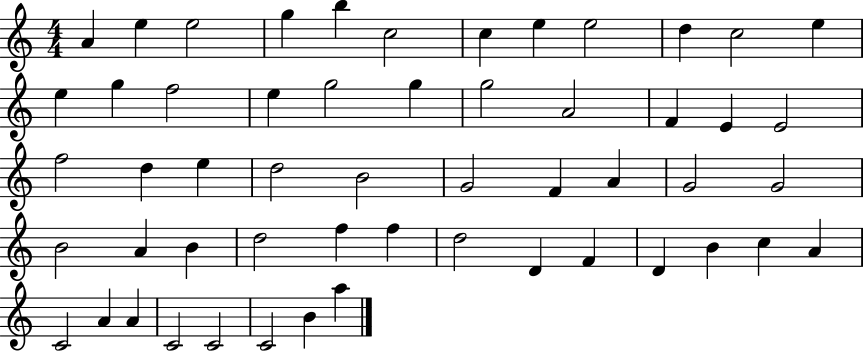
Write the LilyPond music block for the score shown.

{
  \clef treble
  \numericTimeSignature
  \time 4/4
  \key c \major
  a'4 e''4 e''2 | g''4 b''4 c''2 | c''4 e''4 e''2 | d''4 c''2 e''4 | \break e''4 g''4 f''2 | e''4 g''2 g''4 | g''2 a'2 | f'4 e'4 e'2 | \break f''2 d''4 e''4 | d''2 b'2 | g'2 f'4 a'4 | g'2 g'2 | \break b'2 a'4 b'4 | d''2 f''4 f''4 | d''2 d'4 f'4 | d'4 b'4 c''4 a'4 | \break c'2 a'4 a'4 | c'2 c'2 | c'2 b'4 a''4 | \bar "|."
}